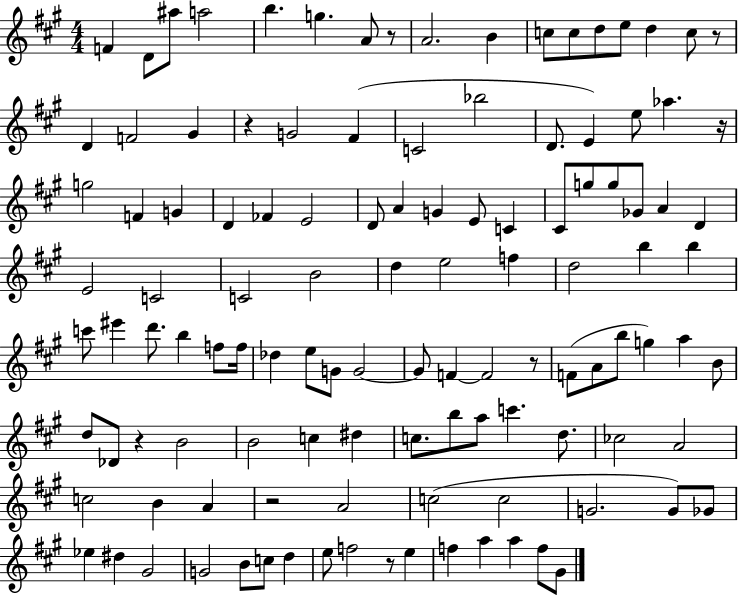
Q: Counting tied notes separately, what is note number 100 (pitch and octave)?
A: C5